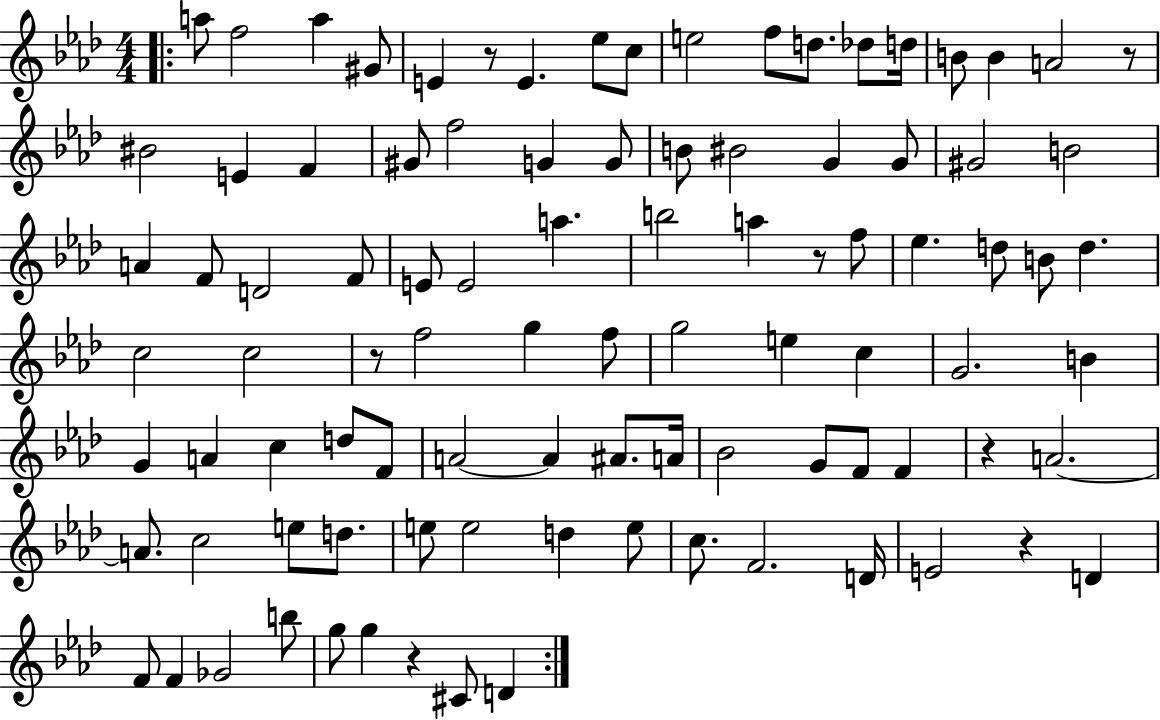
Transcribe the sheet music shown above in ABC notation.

X:1
T:
M:4/4
L:1/8
K:Ab
|: =a f4 =a2 ^G | =E2 z =E3 _e c | =e4 f =d3/2 _d =d/2 | =B =B2 =A4 z |
^B4 =E2 F2 | ^G f4 =G2 =G | =B ^B4 G2 G | ^G4 =B4 |
=A2 F =D4 F | =E =E4 =a3 | =b4 =a2 z f | e3 =d =B =d3 |
c4 c4 | z f4 g2 f | g4 =e2 c2 | G6 =B2 |
G2 =A2 c2 =d F | =A4- =A2 ^A3/2 =A/2 | B4 G F F2 | z2 =A6- |
=A3/2 c4 =e =d3/2 | =e =e4 =d2 =e | c3/2 F6 =D/2 | =E4 z2 =D2 |
F F2 _G4 =b | g g2 z2 ^C =D2 :|